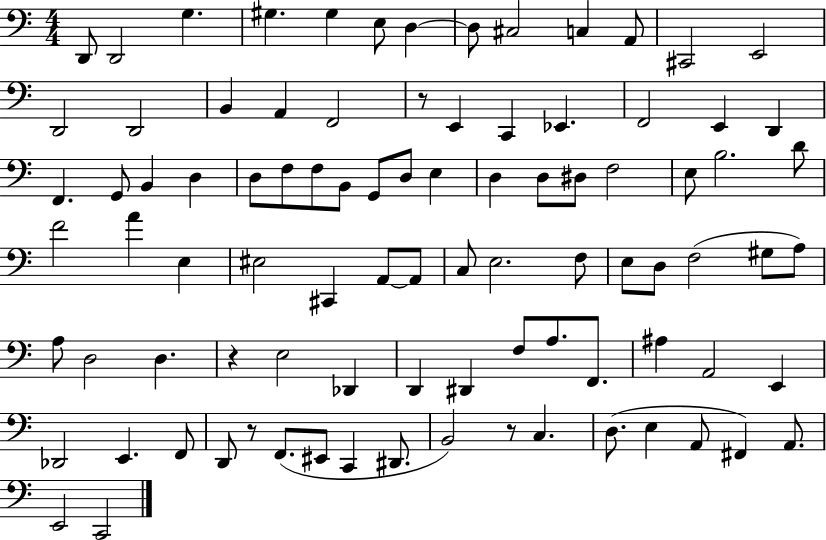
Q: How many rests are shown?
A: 4